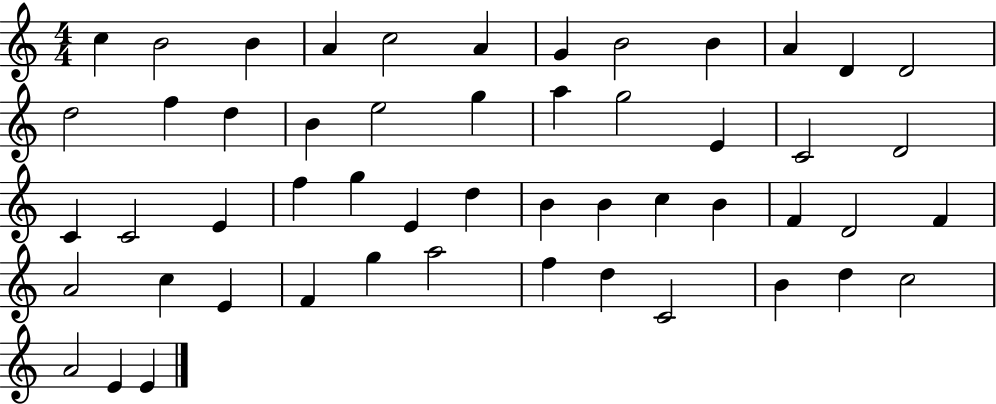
{
  \clef treble
  \numericTimeSignature
  \time 4/4
  \key c \major
  c''4 b'2 b'4 | a'4 c''2 a'4 | g'4 b'2 b'4 | a'4 d'4 d'2 | \break d''2 f''4 d''4 | b'4 e''2 g''4 | a''4 g''2 e'4 | c'2 d'2 | \break c'4 c'2 e'4 | f''4 g''4 e'4 d''4 | b'4 b'4 c''4 b'4 | f'4 d'2 f'4 | \break a'2 c''4 e'4 | f'4 g''4 a''2 | f''4 d''4 c'2 | b'4 d''4 c''2 | \break a'2 e'4 e'4 | \bar "|."
}